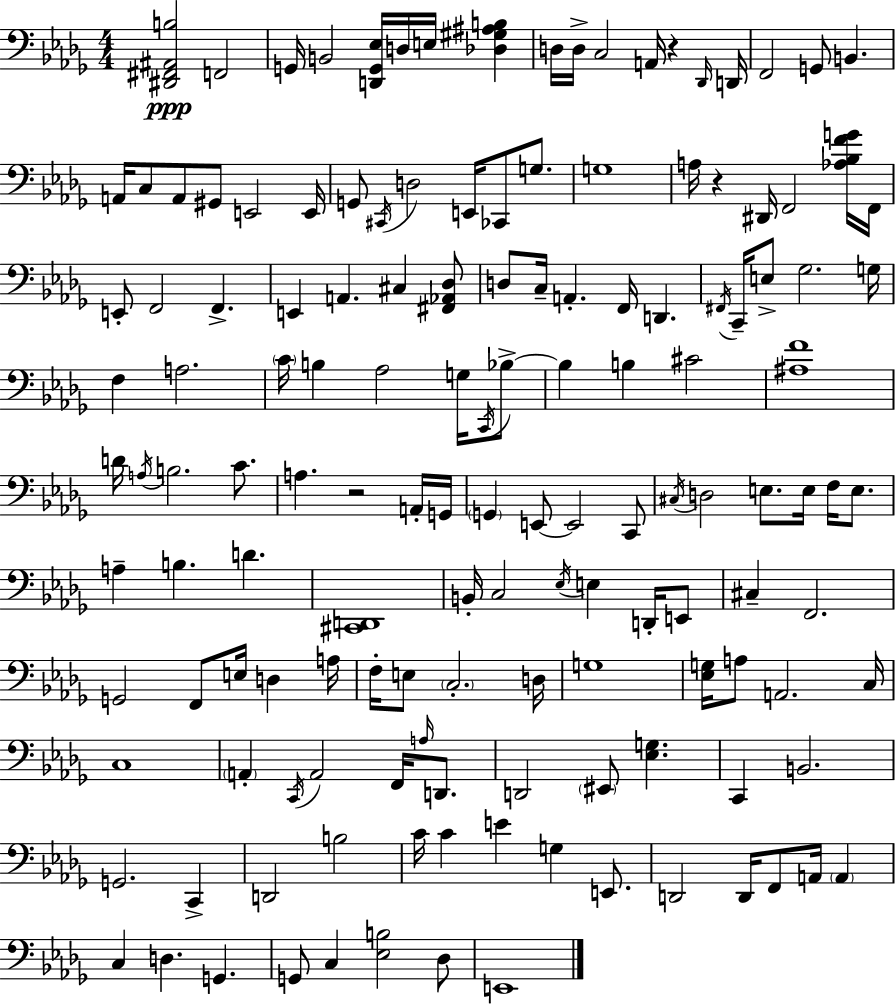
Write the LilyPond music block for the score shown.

{
  \clef bass
  \numericTimeSignature
  \time 4/4
  \key bes \minor
  <dis, fis, ais, b>2\ppp f,2 | g,16 b,2 <d, g, ees>16 d16 e16 <des gis ais b>4 | d16 d16-> c2 a,16 r4 \grace { des,16 } d,16 | f,2 g,8 b,4. | \break a,16 c8 a,8 gis,8 e,2 e,16 | g,8 \acciaccatura { cis,16 } d2 e,16 ces,8 g8. | g1 | a16 r4 dis,16 f,2 <aes bes f' g'>16 f,16 | \break e,8-. f,2 f,4.-> | e,4 a,4. cis4 <fis, aes, des>8 | d8 c16-- a,4.-. f,16 d,4. | \acciaccatura { fis,16 } c,16-- e8-> ges2. g16 | \break f4 a2. | \parenthesize c'16 b4 aes2 g16 \acciaccatura { c,16 } bes8->~ | bes4 b4 cis'2 | <ais f'>1 | \break d'16 \acciaccatura { a16 } b2. c'8. | a4. r2 a,16-. g,16 | \parenthesize g,4 e,8~ e,2 c,8 | \acciaccatura { cis16 } d2 e8. e16 f16 e8. | \break a4-- b4. d'4. | <cis, d,>1 | b,16-. c2 \acciaccatura { ees16 } e4 d,16-. e,8 | cis4-- f,2. | \break g,2 f,8 e16 d4 a16 | f16-. e8 \parenthesize c2.-. d16 | g1 | <ees g>16 a8 a,2. c16 | \break c1 | \parenthesize a,4-. \acciaccatura { c,16 } a,2 f,16 \grace { a16 } d,8. | d,2 \parenthesize eis,8 <ees g>4. | c,4 b,2. | \break g,2. c,4-> | d,2 b2 | c'16 c'4 e'4 g4 e,8. | d,2 d,16 f,8 a,16 \parenthesize a,4 | \break c4 d4. g,4. | g,8 c4 <ees b>2 des8 | e,1 | \bar "|."
}